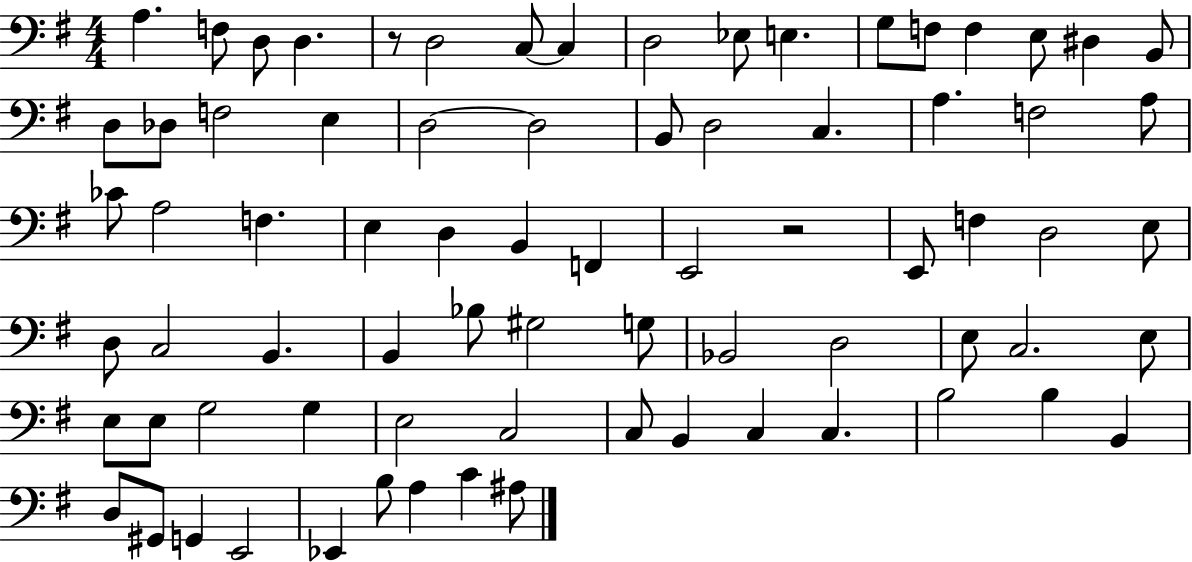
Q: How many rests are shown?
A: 2